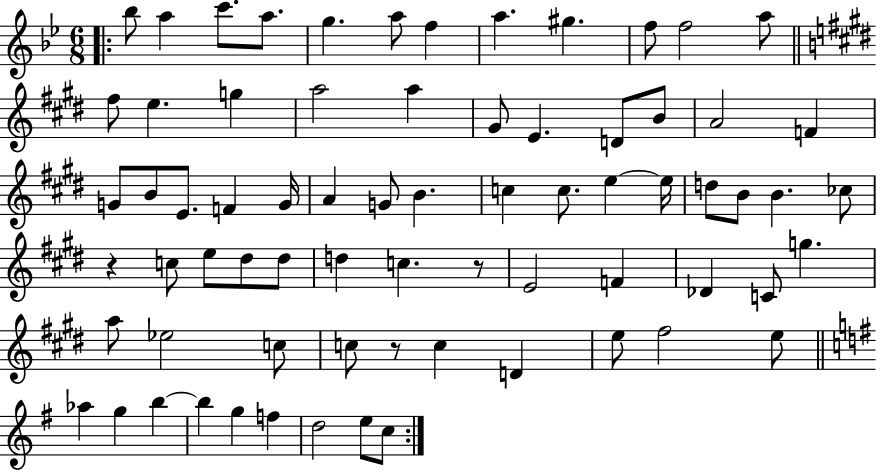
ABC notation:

X:1
T:
M:6/8
L:1/8
K:Bb
|: b a2 c'3/2 a3/2 | g3 a f2 | a3 ^g3 | f f4 a ||
K:E
f e3 =g2 | a4 a2 | G E3 =D B | A4 =F2 |
=G B E3/2 =F2 =G/2 | A2 =G B3 | =c2 =c3/2 e2- e/2 | =d B B3 _c |
z2 =c e d d | =d2 =c3 z | E4 =F2 | _D2 =C =g3 |
a _e4 =c | =c z =c2 =D2 | e f4 e ||
K:G
_a2 g2 b2- | b2 g2 =f2 | d4 e c :|